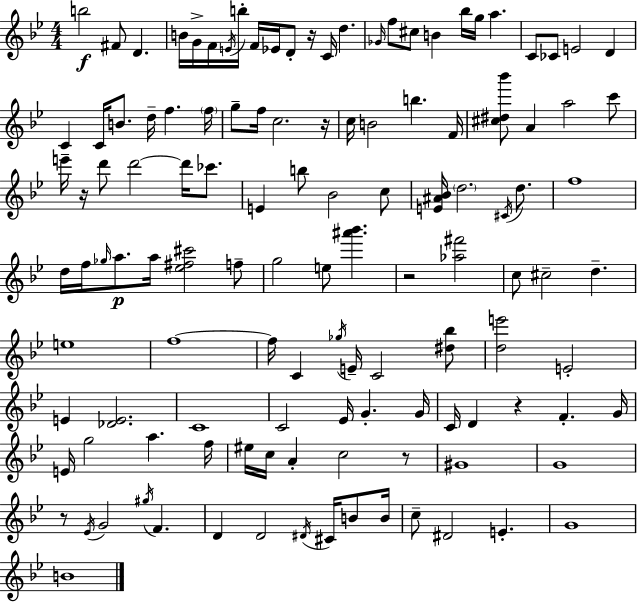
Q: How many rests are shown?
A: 7